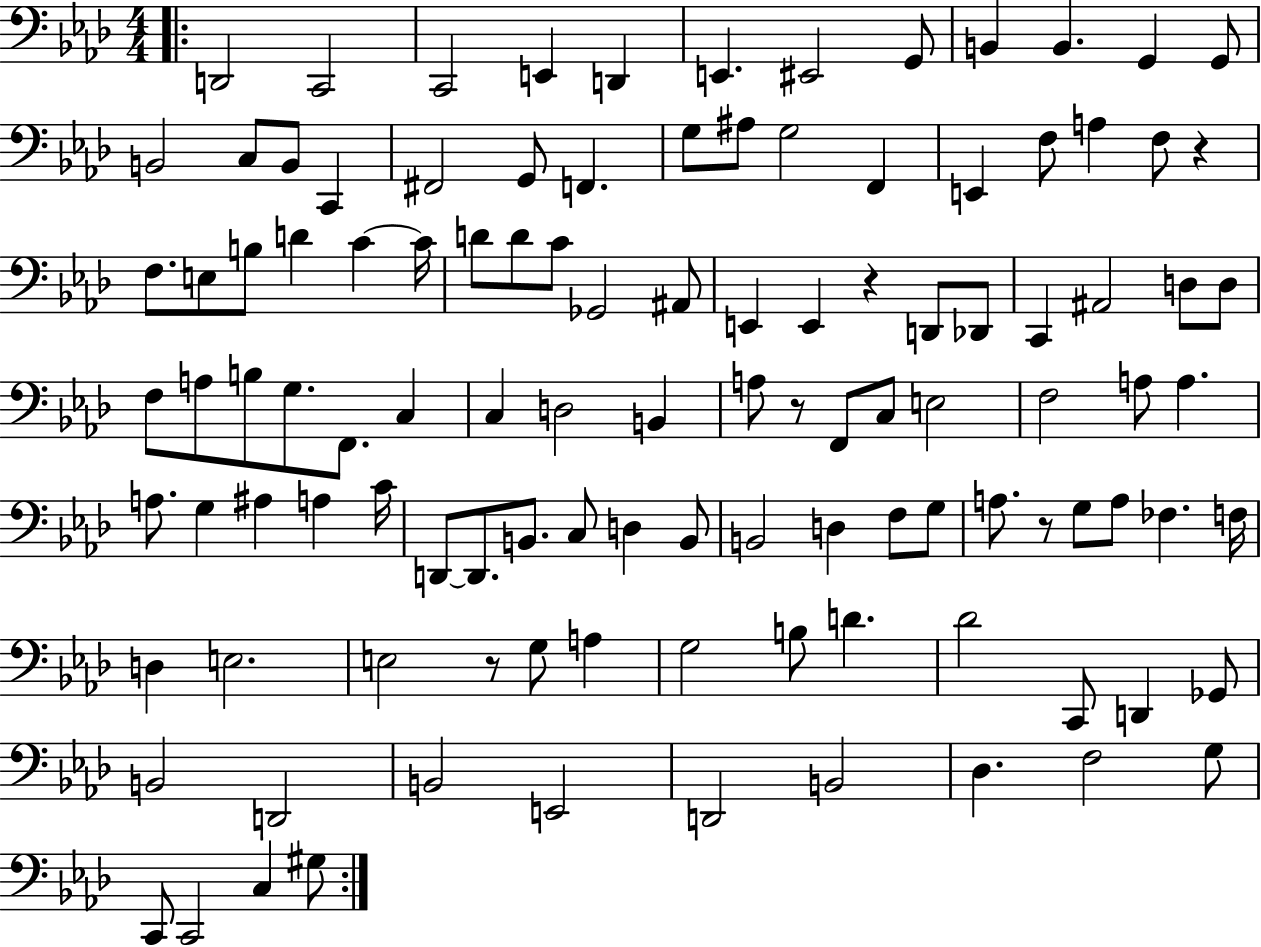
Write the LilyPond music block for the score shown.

{
  \clef bass
  \numericTimeSignature
  \time 4/4
  \key aes \major
  \repeat volta 2 { \bar ".|:" d,2 c,2 | c,2 e,4 d,4 | e,4. eis,2 g,8 | b,4 b,4. g,4 g,8 | \break b,2 c8 b,8 c,4 | fis,2 g,8 f,4. | g8 ais8 g2 f,4 | e,4 f8 a4 f8 r4 | \break f8. e8 b8 d'4 c'4~ c'16 | d'8 d'8 c'8 ges,2 ais,8 | e,4 e,4 r4 d,8 des,8 | c,4 ais,2 d8 d8 | \break f8 a8 b8 g8. f,8. c4 | c4 d2 b,4 | a8 r8 f,8 c8 e2 | f2 a8 a4. | \break a8. g4 ais4 a4 c'16 | d,8~ d,8. b,8. c8 d4 b,8 | b,2 d4 f8 g8 | a8. r8 g8 a8 fes4. f16 | \break d4 e2. | e2 r8 g8 a4 | g2 b8 d'4. | des'2 c,8 d,4 ges,8 | \break b,2 d,2 | b,2 e,2 | d,2 b,2 | des4. f2 g8 | \break c,8 c,2 c4 gis8 | }
}